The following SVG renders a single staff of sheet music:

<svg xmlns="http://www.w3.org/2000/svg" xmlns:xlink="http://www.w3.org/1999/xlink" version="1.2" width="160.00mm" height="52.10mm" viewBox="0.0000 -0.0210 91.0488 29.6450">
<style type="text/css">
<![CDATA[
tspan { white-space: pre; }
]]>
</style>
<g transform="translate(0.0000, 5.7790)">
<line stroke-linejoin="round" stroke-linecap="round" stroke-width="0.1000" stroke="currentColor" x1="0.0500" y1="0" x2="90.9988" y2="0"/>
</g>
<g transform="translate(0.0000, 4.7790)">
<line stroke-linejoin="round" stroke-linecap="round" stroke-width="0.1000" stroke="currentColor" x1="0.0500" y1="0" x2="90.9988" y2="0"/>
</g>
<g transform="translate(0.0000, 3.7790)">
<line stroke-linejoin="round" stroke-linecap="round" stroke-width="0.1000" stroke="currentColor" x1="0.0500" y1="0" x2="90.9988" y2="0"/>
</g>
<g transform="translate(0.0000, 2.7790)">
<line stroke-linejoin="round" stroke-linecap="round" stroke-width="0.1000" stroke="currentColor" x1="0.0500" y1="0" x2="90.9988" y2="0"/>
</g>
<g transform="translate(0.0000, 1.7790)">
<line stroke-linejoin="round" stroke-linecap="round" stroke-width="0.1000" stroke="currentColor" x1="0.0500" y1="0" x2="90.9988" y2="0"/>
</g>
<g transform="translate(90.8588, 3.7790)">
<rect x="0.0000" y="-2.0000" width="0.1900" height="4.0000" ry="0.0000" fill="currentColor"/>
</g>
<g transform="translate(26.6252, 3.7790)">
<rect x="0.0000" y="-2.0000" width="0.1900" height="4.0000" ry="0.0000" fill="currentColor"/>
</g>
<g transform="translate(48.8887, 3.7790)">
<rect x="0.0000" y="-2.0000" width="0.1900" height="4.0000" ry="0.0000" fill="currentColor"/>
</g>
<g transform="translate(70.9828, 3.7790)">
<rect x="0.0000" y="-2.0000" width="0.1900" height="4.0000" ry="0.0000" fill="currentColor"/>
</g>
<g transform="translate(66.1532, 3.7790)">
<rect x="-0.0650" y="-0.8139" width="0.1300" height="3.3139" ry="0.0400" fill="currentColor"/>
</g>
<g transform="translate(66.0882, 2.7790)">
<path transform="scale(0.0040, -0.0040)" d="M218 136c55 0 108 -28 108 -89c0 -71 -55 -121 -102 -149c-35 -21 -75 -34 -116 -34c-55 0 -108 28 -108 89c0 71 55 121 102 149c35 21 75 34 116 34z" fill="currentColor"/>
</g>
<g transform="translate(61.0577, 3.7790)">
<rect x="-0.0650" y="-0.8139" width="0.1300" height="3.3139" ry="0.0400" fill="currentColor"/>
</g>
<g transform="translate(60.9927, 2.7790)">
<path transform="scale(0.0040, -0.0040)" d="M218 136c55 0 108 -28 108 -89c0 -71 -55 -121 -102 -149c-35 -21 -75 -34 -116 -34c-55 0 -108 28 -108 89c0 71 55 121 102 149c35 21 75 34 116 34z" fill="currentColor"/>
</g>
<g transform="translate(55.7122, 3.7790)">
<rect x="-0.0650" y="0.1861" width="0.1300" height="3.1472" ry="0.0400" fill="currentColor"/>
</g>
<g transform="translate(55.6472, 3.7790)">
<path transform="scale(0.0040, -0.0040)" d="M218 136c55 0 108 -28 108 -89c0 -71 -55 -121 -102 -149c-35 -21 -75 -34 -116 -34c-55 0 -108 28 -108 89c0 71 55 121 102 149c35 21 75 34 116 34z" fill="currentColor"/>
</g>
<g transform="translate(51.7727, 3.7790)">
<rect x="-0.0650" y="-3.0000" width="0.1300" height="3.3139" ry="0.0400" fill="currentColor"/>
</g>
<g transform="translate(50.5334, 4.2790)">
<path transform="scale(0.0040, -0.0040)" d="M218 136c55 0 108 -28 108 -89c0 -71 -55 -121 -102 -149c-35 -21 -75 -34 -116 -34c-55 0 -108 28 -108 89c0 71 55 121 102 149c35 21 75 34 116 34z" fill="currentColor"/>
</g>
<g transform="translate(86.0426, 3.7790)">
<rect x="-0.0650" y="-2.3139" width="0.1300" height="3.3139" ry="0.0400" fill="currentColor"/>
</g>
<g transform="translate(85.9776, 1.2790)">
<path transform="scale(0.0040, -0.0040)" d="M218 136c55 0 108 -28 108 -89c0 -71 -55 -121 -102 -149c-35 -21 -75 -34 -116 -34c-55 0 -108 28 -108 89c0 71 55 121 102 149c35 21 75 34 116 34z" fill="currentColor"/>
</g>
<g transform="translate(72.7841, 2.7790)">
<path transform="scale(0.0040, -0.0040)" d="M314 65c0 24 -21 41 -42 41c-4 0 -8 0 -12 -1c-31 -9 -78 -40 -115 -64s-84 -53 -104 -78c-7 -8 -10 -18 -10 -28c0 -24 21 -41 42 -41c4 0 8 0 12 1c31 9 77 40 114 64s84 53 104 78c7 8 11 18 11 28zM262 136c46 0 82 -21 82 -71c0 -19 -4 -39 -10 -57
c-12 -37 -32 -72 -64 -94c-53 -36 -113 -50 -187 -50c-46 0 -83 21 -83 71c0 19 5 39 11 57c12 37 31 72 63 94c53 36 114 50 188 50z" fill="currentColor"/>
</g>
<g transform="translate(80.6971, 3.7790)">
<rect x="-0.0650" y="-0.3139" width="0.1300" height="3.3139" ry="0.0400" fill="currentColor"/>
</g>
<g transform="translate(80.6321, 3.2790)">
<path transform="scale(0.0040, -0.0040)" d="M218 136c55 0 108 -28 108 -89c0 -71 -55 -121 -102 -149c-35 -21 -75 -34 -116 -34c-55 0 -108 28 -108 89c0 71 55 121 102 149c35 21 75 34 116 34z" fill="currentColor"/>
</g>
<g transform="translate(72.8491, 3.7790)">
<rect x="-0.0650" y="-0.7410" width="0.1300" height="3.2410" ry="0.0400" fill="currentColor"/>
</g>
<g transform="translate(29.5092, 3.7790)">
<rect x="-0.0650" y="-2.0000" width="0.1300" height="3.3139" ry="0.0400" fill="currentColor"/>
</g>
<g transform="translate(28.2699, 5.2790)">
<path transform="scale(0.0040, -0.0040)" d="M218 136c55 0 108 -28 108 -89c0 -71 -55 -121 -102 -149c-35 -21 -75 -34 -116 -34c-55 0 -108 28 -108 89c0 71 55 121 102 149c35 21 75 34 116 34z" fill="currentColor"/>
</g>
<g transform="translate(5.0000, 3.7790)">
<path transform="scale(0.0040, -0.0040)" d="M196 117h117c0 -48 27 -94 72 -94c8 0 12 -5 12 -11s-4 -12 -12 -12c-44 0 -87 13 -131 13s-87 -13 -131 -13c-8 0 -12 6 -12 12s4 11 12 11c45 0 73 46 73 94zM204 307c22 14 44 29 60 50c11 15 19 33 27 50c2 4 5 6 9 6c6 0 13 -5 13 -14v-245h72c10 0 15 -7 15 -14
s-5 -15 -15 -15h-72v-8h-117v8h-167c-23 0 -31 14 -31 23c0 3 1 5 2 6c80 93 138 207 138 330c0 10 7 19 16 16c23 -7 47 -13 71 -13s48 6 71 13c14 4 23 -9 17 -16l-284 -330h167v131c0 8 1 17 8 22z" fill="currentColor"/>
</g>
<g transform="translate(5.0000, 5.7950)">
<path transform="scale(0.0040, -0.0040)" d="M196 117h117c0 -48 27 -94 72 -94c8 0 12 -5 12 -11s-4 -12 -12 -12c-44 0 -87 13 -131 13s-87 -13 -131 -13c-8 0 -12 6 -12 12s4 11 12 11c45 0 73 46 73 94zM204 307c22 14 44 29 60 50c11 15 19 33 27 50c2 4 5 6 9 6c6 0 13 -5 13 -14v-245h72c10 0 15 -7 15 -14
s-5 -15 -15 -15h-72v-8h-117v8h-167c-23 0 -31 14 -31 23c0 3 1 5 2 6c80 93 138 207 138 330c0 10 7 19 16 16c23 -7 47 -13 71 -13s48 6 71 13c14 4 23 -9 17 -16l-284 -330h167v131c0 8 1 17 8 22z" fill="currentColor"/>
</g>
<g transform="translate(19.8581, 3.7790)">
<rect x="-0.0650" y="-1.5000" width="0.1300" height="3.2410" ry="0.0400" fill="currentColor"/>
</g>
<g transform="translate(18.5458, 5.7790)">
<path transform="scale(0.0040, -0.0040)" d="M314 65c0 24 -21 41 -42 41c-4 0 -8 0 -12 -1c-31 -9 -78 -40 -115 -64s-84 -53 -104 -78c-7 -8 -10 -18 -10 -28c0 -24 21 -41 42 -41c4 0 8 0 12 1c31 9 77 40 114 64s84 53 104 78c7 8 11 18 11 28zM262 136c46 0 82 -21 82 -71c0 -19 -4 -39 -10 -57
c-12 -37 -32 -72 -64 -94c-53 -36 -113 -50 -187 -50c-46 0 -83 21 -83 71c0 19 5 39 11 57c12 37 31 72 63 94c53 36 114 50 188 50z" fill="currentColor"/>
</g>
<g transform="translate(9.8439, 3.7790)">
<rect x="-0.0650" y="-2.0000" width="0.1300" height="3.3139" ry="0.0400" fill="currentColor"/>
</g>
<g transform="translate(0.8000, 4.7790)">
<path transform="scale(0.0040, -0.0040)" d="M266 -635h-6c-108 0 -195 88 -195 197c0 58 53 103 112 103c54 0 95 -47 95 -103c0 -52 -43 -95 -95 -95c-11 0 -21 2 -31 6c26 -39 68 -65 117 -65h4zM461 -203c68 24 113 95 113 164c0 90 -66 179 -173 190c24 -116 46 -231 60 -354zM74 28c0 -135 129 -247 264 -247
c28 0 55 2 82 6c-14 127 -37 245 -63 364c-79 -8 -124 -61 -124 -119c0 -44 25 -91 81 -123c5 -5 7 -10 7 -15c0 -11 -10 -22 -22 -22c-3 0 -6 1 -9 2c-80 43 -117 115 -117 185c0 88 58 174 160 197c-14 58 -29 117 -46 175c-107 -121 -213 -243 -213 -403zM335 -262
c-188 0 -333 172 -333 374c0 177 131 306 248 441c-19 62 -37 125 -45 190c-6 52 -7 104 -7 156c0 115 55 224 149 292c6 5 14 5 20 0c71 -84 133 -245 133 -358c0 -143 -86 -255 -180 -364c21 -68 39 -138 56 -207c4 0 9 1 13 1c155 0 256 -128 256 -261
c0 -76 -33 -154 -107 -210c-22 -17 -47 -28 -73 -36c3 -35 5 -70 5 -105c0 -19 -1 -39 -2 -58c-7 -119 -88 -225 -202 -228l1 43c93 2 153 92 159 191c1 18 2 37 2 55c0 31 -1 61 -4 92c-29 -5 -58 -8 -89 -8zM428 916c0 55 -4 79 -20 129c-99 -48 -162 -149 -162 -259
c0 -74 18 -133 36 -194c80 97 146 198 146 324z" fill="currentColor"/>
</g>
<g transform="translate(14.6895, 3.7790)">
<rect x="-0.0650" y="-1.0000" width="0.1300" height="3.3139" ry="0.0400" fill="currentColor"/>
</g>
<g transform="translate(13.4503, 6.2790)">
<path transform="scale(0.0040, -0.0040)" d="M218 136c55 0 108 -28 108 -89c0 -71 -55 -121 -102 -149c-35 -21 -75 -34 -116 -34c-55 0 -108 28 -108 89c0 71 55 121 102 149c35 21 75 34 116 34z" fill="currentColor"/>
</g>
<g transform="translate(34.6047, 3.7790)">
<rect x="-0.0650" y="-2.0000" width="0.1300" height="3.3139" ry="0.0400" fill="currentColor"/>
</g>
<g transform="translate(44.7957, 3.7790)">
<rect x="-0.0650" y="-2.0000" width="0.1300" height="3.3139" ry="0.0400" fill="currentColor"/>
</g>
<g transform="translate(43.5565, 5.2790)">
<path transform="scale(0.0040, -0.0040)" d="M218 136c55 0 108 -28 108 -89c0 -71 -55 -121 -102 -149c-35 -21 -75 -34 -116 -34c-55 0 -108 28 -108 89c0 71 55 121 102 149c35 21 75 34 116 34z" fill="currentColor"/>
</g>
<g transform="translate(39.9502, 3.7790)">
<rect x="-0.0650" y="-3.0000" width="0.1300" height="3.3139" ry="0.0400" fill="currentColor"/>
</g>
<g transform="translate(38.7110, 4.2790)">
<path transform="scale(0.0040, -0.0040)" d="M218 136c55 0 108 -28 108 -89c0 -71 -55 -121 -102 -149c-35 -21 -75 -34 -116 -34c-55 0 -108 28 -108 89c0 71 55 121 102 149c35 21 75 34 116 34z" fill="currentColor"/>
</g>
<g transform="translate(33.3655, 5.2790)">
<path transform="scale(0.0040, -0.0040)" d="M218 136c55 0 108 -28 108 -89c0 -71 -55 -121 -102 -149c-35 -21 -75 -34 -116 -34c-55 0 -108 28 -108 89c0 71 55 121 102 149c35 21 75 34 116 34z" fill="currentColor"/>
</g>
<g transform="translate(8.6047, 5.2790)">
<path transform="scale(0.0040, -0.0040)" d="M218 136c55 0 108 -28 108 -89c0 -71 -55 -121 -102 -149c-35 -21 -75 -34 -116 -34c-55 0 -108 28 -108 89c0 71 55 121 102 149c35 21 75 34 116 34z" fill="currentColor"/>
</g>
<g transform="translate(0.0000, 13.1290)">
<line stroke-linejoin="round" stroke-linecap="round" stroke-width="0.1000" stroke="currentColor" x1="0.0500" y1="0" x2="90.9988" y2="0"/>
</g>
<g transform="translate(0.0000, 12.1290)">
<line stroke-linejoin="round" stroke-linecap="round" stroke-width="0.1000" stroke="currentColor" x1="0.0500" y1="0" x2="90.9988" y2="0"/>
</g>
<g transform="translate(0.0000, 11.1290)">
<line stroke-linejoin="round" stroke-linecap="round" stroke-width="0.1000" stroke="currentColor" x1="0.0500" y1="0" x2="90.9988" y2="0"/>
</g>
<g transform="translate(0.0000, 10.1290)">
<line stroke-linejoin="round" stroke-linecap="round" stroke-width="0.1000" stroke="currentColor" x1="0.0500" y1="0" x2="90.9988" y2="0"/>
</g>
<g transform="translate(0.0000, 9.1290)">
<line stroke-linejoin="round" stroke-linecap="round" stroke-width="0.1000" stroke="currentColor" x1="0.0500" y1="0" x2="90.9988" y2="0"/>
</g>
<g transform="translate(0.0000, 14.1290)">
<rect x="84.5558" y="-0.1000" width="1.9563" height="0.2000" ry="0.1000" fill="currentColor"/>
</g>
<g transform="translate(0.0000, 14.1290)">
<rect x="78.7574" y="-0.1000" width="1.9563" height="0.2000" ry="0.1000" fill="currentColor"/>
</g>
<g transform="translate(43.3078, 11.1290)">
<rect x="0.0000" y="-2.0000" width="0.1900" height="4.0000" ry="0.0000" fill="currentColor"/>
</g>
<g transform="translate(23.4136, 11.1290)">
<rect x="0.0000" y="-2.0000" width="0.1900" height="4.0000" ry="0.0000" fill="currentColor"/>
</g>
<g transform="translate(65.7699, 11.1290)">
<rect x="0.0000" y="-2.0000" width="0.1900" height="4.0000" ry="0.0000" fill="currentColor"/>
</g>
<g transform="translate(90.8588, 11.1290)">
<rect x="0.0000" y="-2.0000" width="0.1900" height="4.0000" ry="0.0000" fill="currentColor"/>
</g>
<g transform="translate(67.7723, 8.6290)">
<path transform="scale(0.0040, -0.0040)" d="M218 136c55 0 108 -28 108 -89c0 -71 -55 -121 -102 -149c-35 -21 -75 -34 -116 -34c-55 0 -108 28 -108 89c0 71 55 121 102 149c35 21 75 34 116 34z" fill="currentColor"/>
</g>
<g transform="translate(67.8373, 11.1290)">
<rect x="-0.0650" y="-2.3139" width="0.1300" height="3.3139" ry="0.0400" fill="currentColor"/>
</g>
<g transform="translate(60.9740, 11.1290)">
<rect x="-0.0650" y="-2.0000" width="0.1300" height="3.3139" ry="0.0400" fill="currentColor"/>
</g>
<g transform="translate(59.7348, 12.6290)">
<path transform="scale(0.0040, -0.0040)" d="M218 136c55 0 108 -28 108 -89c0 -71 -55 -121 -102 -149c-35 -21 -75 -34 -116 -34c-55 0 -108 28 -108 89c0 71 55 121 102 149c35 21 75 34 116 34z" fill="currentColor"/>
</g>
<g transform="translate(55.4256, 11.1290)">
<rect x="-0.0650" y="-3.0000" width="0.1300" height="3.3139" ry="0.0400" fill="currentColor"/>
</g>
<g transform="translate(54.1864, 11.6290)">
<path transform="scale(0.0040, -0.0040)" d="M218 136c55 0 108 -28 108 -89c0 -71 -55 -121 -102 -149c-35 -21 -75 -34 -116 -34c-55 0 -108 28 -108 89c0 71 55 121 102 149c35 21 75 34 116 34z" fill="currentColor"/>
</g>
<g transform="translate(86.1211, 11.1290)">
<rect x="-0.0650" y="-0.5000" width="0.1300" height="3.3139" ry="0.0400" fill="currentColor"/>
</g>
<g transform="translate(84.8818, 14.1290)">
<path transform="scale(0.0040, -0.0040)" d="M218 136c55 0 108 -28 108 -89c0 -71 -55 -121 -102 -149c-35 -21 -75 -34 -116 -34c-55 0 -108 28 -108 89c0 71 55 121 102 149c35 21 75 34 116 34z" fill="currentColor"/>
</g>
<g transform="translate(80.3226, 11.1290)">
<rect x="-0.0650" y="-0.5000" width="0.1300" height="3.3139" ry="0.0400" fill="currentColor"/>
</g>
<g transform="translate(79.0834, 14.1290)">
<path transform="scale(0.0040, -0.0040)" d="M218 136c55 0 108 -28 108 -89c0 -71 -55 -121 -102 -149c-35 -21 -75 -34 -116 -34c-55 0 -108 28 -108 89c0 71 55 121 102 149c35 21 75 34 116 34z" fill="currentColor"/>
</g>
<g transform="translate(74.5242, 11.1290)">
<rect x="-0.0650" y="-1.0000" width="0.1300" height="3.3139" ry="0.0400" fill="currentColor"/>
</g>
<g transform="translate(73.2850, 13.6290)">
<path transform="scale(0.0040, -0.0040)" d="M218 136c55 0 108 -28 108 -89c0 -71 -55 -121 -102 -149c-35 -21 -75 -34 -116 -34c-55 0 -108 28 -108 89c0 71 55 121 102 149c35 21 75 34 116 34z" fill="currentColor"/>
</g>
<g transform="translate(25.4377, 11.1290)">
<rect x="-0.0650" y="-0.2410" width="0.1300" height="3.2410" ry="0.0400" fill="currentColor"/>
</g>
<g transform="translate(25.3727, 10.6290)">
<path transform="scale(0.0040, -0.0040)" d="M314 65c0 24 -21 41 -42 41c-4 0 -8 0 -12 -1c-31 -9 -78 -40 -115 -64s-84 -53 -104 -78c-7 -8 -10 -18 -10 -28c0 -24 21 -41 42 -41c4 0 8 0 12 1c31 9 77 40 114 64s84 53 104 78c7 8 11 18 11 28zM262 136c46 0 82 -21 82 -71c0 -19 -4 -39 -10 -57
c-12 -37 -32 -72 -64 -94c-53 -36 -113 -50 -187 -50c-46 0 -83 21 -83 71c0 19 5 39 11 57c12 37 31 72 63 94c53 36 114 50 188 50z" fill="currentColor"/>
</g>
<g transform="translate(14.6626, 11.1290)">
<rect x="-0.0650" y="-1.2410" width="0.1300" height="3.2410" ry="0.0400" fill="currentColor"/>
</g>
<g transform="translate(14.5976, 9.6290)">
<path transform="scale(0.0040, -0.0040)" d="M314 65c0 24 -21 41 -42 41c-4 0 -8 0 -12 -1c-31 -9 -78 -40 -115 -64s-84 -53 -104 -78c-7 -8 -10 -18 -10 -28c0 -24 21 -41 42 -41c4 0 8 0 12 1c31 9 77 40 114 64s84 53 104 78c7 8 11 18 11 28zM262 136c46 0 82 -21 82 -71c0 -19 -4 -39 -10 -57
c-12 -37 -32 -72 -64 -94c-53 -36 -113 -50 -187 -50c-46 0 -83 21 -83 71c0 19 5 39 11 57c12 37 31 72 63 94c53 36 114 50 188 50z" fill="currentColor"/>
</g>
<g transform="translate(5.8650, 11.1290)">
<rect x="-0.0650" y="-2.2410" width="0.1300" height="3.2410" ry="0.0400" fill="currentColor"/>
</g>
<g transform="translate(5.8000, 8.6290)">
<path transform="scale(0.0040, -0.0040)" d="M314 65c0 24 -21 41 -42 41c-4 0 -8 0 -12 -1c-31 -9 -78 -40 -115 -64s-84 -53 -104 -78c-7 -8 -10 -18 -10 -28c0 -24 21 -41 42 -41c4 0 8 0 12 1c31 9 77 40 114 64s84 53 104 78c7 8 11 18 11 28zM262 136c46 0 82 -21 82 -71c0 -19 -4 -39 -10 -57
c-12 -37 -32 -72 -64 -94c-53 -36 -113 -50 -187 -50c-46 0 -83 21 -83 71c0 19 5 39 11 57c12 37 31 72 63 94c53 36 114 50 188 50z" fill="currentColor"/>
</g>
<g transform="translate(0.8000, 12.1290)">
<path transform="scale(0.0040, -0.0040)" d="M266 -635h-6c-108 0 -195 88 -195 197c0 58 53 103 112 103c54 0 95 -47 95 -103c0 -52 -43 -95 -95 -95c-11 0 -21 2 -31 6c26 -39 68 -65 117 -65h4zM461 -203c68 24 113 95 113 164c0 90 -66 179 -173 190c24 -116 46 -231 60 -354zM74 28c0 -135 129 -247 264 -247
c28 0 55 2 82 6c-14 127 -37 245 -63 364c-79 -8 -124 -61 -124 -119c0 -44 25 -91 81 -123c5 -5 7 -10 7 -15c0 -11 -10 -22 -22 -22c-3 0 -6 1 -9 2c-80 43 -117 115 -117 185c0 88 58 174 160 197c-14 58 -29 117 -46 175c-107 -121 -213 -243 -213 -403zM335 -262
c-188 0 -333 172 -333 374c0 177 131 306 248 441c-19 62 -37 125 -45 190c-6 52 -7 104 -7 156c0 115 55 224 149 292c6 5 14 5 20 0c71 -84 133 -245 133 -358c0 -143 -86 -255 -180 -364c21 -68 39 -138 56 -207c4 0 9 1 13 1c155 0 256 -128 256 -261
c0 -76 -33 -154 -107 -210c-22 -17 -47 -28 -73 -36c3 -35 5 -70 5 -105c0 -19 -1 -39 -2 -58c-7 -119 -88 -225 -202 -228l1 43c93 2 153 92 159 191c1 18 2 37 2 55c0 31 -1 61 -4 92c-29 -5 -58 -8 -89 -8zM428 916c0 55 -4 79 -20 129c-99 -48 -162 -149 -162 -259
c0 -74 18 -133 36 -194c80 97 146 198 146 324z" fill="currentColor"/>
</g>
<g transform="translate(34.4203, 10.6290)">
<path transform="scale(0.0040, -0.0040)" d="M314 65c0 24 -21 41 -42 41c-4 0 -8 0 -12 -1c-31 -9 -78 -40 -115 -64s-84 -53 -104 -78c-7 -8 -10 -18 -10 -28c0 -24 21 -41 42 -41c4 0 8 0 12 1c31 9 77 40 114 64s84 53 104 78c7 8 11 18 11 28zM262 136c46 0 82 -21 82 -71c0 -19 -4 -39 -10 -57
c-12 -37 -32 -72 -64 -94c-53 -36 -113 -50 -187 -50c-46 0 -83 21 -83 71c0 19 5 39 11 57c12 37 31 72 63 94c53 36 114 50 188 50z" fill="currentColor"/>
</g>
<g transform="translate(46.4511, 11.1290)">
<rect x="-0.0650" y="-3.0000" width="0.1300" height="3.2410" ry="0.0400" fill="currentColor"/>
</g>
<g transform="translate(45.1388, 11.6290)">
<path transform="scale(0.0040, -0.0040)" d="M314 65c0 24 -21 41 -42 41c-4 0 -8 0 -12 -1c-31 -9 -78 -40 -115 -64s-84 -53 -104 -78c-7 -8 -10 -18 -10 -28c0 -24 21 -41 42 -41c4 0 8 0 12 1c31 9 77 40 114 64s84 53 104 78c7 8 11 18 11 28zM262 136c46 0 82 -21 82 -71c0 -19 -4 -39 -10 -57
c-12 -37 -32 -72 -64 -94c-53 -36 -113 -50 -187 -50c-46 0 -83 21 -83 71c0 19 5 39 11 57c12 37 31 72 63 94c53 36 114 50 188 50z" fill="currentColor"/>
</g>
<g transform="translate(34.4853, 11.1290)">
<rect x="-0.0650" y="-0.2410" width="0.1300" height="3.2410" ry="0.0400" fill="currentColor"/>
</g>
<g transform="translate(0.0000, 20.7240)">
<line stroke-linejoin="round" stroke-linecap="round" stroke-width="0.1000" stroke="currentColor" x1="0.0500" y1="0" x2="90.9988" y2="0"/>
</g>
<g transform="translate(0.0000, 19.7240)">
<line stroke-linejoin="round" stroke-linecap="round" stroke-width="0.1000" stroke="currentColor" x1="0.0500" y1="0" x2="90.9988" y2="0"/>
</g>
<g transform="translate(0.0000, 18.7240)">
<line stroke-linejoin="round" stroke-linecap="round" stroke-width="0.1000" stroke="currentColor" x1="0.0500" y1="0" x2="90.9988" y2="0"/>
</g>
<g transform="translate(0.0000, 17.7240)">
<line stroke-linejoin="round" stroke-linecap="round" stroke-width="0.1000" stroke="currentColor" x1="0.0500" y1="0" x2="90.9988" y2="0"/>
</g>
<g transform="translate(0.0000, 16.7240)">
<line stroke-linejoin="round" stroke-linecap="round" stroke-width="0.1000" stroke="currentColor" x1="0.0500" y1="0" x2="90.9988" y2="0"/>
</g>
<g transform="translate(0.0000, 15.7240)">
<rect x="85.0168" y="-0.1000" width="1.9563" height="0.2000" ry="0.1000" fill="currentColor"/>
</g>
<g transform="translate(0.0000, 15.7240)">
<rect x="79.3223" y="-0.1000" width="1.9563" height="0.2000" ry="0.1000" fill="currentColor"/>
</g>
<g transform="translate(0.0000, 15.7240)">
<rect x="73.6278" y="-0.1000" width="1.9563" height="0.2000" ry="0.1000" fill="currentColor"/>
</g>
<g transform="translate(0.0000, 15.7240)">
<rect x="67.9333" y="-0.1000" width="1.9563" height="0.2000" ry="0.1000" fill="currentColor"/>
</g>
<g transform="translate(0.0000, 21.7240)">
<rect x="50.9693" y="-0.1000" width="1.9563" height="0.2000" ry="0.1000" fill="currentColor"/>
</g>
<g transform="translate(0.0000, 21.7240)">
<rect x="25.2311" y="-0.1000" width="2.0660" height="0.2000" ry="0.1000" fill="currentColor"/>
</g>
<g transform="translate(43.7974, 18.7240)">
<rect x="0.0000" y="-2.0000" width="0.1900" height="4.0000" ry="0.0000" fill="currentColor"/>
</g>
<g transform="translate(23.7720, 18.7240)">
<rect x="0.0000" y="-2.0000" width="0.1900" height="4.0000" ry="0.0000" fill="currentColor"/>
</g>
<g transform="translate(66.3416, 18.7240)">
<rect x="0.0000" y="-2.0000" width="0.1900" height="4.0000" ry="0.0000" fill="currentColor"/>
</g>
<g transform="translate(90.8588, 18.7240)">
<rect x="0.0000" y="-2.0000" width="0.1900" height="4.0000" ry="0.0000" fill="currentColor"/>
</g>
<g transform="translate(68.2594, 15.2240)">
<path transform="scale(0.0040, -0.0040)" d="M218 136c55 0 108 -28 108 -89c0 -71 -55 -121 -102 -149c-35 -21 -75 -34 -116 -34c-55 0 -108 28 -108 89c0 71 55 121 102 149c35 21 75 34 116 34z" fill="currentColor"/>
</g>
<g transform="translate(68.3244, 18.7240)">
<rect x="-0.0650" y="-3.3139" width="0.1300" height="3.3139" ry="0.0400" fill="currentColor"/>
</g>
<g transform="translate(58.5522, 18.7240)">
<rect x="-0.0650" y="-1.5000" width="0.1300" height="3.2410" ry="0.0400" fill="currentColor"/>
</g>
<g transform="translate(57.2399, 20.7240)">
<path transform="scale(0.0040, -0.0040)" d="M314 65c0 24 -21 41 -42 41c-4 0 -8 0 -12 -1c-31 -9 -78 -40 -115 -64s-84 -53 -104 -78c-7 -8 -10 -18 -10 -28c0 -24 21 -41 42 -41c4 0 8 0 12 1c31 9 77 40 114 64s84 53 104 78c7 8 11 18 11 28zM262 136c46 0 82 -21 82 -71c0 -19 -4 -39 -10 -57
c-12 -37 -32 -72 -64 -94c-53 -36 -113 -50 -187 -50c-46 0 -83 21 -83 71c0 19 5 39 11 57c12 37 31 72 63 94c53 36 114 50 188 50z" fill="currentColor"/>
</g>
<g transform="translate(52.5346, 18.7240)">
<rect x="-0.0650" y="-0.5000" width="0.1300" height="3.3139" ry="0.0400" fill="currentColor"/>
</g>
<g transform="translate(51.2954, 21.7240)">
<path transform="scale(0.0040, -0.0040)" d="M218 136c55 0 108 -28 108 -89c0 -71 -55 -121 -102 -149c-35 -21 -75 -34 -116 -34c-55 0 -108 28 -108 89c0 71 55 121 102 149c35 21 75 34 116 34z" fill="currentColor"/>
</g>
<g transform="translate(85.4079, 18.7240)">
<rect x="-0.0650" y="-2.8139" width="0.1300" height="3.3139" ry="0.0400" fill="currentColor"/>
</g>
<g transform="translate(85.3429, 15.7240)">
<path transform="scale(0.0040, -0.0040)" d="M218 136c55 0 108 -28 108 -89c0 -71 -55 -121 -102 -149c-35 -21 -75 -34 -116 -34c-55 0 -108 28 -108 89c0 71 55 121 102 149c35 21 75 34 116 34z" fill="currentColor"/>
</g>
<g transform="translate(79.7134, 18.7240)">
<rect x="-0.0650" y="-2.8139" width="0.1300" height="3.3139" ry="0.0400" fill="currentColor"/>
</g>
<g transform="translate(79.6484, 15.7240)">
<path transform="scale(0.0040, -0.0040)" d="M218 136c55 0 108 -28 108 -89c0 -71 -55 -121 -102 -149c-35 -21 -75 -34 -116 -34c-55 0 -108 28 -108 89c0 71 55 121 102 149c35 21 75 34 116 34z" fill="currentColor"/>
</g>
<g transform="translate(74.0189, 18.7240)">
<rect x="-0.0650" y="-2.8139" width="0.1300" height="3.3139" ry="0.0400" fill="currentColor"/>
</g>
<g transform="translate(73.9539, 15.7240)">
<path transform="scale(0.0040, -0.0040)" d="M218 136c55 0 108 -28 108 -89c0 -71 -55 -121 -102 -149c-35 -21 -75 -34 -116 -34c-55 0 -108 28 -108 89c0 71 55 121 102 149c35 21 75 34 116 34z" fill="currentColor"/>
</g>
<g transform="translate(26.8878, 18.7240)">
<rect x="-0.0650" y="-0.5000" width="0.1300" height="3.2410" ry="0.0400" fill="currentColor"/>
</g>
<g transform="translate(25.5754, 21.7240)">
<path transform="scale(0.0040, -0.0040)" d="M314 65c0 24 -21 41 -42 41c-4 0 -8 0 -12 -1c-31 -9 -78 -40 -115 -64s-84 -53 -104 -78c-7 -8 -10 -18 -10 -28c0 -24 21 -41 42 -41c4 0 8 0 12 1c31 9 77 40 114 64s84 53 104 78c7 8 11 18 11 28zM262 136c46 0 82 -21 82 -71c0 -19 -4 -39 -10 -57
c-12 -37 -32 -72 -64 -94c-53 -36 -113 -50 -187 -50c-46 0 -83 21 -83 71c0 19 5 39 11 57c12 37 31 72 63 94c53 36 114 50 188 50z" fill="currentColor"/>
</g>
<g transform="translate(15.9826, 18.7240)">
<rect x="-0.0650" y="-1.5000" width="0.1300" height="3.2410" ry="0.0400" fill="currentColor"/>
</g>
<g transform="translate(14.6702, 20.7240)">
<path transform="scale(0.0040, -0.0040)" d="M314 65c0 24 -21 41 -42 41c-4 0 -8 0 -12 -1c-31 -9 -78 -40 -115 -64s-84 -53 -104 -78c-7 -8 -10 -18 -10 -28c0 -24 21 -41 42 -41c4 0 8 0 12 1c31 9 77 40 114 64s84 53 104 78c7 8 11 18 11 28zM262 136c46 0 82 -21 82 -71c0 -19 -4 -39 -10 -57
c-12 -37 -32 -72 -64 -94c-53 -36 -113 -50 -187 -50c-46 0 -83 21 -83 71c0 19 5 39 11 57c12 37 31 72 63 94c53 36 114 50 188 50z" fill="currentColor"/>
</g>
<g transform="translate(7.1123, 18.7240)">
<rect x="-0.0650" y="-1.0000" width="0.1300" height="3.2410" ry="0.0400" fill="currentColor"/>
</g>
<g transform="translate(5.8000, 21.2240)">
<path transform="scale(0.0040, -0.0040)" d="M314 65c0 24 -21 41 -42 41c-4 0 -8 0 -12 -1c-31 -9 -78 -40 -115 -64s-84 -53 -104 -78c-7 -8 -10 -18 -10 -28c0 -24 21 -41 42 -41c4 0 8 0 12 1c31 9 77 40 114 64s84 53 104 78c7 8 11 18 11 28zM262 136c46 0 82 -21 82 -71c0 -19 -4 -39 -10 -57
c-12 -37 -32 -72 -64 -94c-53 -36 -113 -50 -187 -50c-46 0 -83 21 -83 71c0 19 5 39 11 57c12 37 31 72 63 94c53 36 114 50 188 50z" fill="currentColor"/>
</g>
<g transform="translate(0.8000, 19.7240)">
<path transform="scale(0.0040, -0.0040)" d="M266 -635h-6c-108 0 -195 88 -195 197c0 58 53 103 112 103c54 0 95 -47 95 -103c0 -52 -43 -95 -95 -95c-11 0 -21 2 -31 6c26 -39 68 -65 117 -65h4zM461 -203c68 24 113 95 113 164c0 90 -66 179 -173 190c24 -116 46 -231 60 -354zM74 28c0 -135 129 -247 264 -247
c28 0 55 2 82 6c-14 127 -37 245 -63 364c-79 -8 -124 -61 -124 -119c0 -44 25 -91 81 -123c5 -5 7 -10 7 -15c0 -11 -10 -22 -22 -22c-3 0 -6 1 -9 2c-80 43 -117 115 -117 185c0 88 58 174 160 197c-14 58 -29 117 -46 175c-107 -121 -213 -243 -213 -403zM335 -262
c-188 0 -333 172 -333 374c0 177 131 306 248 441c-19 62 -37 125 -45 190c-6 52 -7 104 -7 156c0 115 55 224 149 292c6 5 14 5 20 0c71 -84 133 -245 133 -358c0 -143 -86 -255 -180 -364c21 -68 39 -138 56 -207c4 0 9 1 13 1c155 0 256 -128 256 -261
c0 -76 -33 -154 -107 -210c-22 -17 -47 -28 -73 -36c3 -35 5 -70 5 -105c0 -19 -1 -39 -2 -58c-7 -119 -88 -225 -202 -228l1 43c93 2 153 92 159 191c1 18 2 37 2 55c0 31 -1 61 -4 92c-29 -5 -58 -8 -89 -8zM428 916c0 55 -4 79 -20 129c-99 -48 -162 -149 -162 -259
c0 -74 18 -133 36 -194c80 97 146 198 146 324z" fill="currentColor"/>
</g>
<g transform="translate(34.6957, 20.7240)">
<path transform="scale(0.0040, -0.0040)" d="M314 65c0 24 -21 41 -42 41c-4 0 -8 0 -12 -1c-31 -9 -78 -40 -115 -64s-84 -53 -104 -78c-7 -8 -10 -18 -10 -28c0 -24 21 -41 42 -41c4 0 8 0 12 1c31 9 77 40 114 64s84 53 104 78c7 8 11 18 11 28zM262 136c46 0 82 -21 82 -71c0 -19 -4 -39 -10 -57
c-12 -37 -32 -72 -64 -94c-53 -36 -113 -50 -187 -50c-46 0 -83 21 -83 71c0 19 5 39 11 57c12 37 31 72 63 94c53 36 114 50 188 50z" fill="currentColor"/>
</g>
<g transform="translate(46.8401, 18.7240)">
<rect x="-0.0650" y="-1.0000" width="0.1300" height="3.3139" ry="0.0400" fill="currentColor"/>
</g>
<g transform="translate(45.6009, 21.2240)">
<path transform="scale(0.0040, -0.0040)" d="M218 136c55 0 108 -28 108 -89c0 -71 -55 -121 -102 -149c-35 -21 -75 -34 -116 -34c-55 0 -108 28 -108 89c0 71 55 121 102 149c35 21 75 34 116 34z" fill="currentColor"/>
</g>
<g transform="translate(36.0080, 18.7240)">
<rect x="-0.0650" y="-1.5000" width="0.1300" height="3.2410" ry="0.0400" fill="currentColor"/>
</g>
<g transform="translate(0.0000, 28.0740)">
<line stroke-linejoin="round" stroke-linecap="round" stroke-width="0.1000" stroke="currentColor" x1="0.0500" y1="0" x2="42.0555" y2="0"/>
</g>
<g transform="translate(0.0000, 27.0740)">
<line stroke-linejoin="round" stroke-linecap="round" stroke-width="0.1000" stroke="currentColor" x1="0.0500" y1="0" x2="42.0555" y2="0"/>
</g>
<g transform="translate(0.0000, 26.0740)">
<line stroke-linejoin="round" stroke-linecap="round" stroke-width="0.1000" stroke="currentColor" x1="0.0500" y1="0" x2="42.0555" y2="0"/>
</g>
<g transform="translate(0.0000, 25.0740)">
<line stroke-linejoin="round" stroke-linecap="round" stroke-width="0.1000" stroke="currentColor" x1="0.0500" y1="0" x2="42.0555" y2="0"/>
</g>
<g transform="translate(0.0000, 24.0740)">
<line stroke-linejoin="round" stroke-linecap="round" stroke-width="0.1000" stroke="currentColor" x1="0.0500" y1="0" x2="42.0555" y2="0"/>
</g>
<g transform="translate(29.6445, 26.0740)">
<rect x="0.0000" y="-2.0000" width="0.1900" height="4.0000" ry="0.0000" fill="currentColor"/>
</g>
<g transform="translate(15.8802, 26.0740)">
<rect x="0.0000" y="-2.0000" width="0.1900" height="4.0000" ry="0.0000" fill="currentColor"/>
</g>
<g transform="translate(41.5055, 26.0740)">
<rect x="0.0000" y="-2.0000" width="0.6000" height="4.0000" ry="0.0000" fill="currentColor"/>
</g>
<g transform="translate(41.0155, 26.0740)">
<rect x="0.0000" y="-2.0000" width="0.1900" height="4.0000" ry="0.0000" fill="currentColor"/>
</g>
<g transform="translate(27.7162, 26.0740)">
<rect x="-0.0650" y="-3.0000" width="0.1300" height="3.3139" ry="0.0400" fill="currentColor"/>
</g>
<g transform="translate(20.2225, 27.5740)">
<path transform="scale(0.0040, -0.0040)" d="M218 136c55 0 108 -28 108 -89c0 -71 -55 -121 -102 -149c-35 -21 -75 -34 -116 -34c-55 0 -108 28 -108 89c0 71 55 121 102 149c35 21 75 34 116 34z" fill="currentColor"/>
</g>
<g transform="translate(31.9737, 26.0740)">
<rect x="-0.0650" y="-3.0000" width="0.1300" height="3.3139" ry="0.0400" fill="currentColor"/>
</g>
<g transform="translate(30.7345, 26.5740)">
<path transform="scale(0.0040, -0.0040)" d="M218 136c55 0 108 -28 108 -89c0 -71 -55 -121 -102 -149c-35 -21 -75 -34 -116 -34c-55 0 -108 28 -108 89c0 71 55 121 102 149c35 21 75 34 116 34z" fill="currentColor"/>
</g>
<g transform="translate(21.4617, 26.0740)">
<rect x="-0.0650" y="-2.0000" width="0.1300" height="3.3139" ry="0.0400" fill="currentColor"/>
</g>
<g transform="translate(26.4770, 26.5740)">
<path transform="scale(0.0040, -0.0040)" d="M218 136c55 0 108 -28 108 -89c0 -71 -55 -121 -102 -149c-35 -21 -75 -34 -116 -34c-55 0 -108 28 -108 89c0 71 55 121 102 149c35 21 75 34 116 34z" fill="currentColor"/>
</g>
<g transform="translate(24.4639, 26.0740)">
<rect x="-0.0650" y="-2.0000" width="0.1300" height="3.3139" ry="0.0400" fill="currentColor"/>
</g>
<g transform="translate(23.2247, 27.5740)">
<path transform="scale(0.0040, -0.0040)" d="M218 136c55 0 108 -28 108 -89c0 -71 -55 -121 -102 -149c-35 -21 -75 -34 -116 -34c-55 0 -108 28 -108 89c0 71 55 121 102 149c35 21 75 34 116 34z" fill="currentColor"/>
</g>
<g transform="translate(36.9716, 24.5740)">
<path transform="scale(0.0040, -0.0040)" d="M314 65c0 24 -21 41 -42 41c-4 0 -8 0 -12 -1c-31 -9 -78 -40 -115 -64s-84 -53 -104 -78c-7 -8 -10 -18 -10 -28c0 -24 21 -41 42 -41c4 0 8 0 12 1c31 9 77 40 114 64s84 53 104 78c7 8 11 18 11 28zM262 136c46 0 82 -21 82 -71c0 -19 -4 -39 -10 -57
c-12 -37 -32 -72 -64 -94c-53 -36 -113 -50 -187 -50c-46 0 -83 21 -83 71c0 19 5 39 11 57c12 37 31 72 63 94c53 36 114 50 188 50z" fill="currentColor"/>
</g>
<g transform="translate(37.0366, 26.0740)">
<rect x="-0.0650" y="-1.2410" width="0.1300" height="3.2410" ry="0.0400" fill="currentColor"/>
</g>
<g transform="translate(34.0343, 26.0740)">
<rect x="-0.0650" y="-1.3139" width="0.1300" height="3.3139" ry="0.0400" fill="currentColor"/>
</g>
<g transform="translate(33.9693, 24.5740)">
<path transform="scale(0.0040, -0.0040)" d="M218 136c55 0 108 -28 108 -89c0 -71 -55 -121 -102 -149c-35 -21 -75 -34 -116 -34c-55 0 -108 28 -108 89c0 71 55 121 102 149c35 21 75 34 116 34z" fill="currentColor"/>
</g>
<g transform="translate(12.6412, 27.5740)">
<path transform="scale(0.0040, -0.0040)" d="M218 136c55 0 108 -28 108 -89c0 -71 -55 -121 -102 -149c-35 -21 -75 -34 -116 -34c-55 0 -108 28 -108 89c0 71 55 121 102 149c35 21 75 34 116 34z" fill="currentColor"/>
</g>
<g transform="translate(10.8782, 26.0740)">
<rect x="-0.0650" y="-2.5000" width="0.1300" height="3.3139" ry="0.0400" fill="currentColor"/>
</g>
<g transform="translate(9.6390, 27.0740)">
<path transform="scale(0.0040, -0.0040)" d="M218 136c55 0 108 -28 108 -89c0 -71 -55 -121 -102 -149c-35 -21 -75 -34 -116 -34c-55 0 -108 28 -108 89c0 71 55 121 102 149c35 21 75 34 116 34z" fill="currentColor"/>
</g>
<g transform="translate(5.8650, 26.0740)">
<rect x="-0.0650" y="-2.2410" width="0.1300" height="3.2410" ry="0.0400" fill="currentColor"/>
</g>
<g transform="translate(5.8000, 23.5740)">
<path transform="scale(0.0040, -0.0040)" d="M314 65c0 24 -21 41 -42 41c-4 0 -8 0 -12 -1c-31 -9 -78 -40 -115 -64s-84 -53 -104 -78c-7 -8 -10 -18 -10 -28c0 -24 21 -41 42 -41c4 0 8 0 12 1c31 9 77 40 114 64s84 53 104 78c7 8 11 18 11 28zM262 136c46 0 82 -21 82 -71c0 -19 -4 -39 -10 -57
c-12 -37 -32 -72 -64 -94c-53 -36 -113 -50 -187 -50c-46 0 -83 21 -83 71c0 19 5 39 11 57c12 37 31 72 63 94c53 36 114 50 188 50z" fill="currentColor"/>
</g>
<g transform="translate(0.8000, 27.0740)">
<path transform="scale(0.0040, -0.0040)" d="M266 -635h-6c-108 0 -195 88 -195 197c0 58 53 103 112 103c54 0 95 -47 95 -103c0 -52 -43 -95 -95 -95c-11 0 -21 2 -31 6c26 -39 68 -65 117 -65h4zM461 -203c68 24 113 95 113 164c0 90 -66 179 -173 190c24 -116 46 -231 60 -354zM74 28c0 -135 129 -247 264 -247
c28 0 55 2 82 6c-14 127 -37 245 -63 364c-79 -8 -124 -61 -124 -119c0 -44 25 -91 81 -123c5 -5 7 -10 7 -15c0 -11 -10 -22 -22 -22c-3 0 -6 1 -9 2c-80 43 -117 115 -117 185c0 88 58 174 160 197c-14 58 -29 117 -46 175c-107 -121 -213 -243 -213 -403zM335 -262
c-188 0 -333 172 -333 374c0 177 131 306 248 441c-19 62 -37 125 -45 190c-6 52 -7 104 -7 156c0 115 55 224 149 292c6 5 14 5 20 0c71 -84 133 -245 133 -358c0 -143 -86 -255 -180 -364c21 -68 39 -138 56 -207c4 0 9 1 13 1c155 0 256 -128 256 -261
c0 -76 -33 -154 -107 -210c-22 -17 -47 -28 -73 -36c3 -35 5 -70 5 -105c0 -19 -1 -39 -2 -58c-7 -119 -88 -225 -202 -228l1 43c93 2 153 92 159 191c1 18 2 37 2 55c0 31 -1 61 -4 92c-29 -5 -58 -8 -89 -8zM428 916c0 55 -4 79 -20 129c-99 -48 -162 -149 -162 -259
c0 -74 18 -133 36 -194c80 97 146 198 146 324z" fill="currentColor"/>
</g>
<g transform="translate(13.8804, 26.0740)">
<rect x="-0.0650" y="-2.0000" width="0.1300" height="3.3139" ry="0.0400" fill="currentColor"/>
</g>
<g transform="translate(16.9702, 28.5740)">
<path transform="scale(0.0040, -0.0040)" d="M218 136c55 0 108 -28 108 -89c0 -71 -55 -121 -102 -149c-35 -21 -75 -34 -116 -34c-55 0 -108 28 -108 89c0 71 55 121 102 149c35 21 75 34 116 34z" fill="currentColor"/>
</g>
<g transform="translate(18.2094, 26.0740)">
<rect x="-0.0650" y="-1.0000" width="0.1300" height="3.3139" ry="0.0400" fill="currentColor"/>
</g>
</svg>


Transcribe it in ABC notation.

X:1
T:
M:4/4
L:1/8
K:C
F2 D2 E4 | F2 F2 A2 F2 | A2 B2 d2 d2 | d4 c2 g2 |
g4 e4 | c4 c4 | A4 A2 F2 | g2 D2 C2 C2 |
D4 E4 | C4 E4 | D2 C2 E4 | b2 a2 a2 a2 |
g4 G2 F2 | D2 F2 F2 A2 | A2 e2 e4 |]